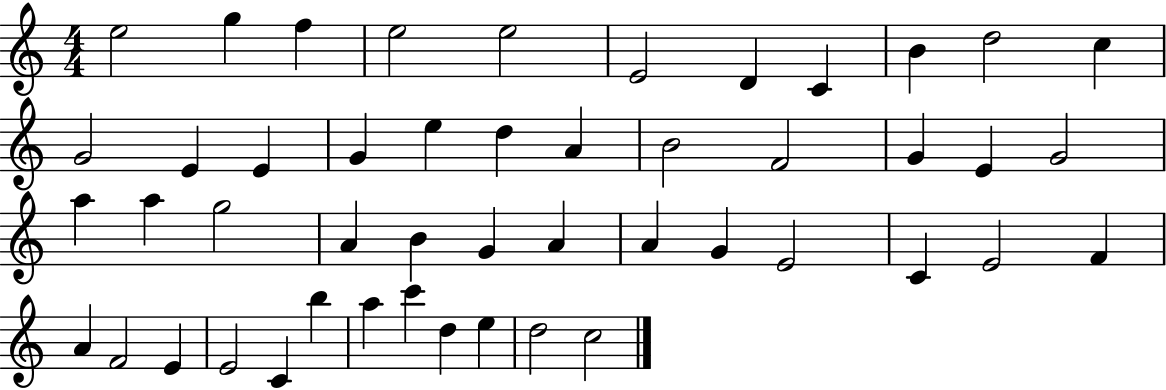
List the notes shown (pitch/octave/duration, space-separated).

E5/h G5/q F5/q E5/h E5/h E4/h D4/q C4/q B4/q D5/h C5/q G4/h E4/q E4/q G4/q E5/q D5/q A4/q B4/h F4/h G4/q E4/q G4/h A5/q A5/q G5/h A4/q B4/q G4/q A4/q A4/q G4/q E4/h C4/q E4/h F4/q A4/q F4/h E4/q E4/h C4/q B5/q A5/q C6/q D5/q E5/q D5/h C5/h